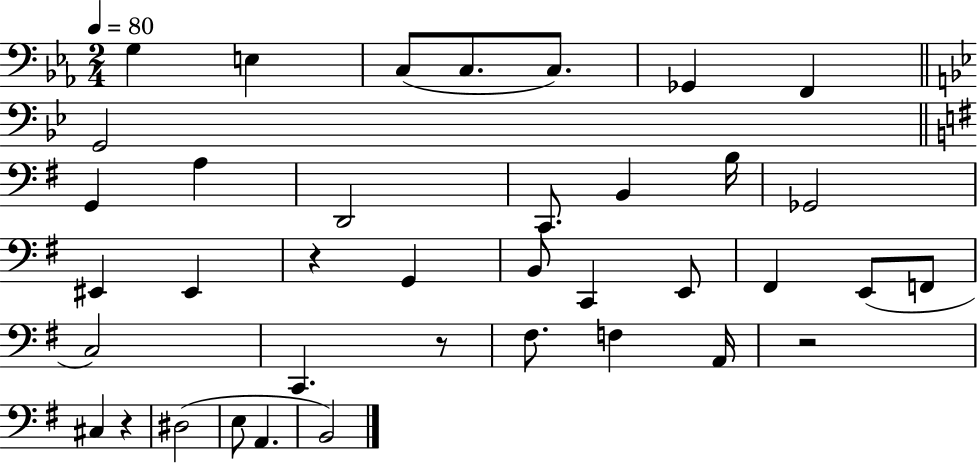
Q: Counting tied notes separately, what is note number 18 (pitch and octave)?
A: G2